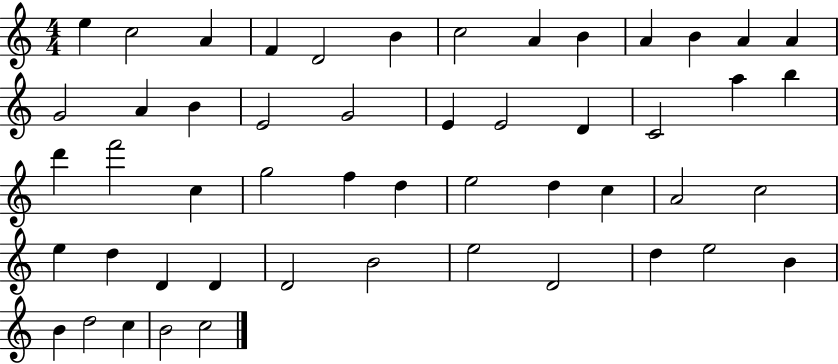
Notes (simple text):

E5/q C5/h A4/q F4/q D4/h B4/q C5/h A4/q B4/q A4/q B4/q A4/q A4/q G4/h A4/q B4/q E4/h G4/h E4/q E4/h D4/q C4/h A5/q B5/q D6/q F6/h C5/q G5/h F5/q D5/q E5/h D5/q C5/q A4/h C5/h E5/q D5/q D4/q D4/q D4/h B4/h E5/h D4/h D5/q E5/h B4/q B4/q D5/h C5/q B4/h C5/h